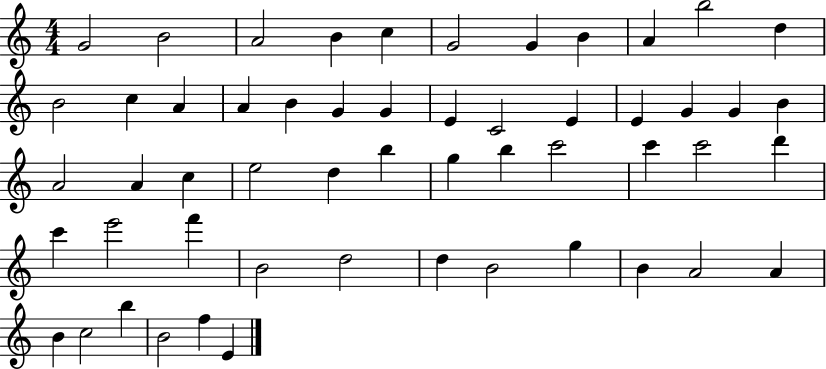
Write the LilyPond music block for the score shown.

{
  \clef treble
  \numericTimeSignature
  \time 4/4
  \key c \major
  g'2 b'2 | a'2 b'4 c''4 | g'2 g'4 b'4 | a'4 b''2 d''4 | \break b'2 c''4 a'4 | a'4 b'4 g'4 g'4 | e'4 c'2 e'4 | e'4 g'4 g'4 b'4 | \break a'2 a'4 c''4 | e''2 d''4 b''4 | g''4 b''4 c'''2 | c'''4 c'''2 d'''4 | \break c'''4 e'''2 f'''4 | b'2 d''2 | d''4 b'2 g''4 | b'4 a'2 a'4 | \break b'4 c''2 b''4 | b'2 f''4 e'4 | \bar "|."
}